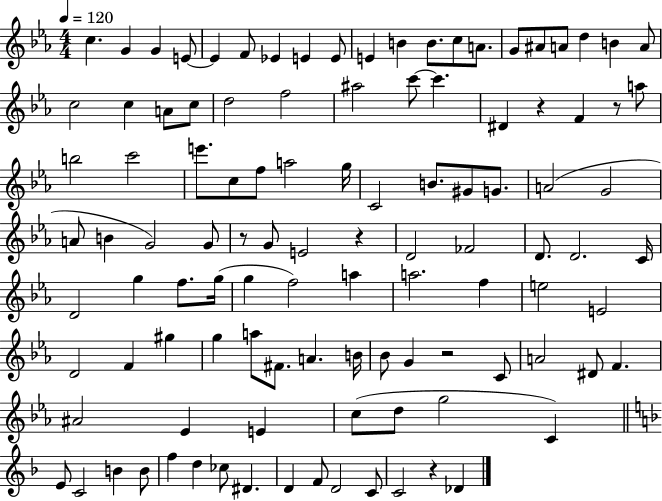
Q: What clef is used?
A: treble